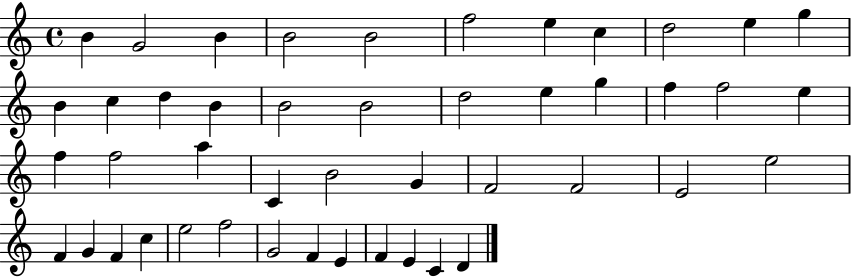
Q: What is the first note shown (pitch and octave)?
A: B4